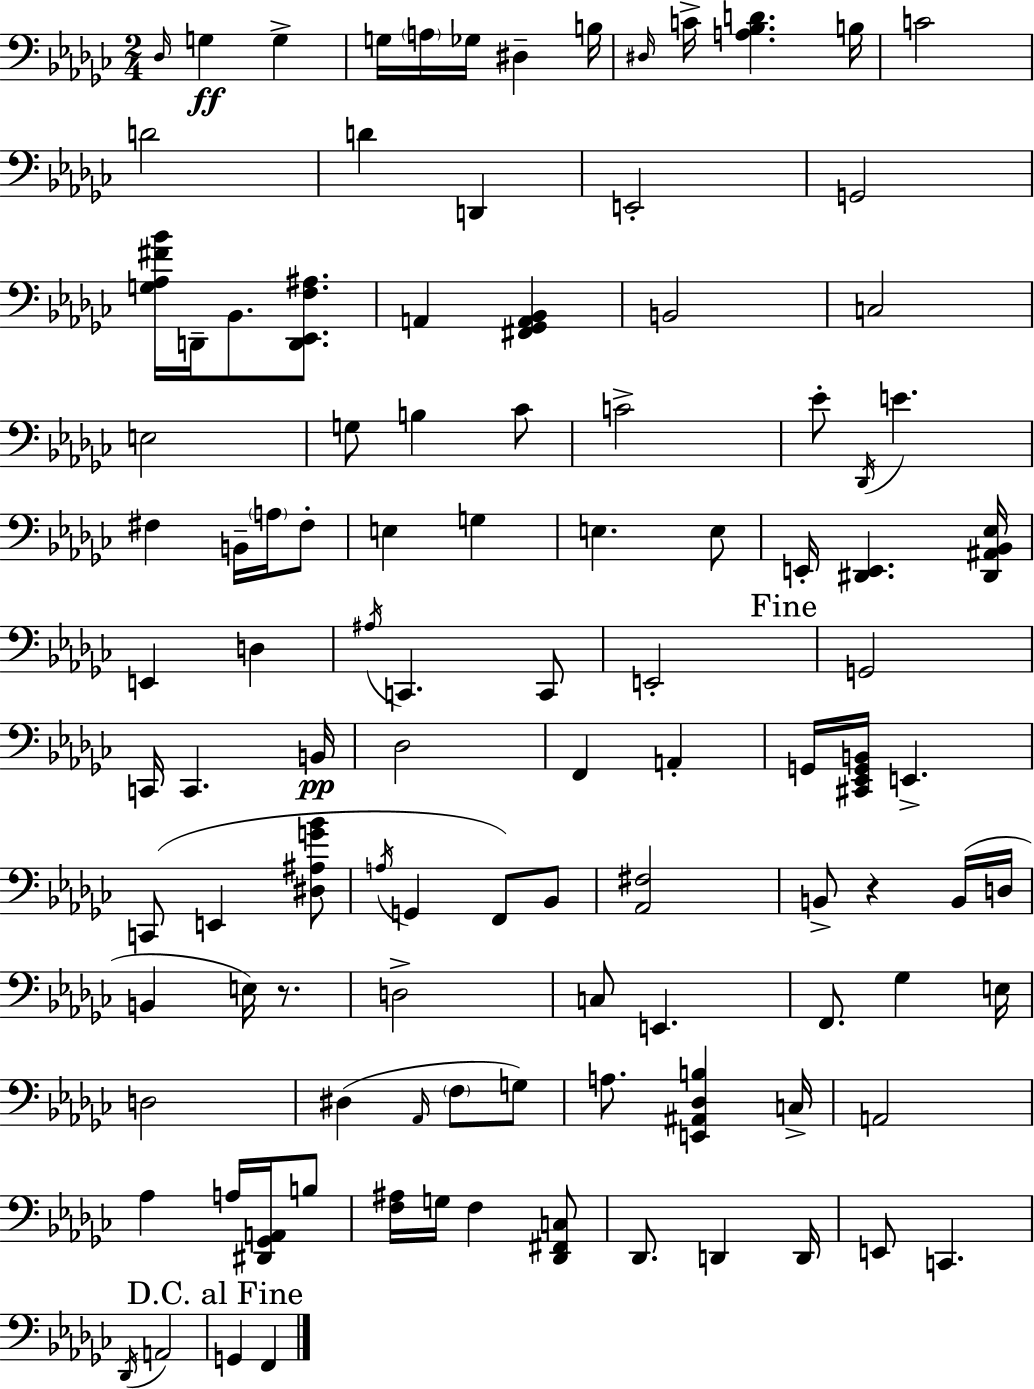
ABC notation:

X:1
T:
M:2/4
L:1/8
K:Ebm clef=bass
{D,/2} !ff!=G,2 !accent!=G,2 | =G,/2 =A,/2 _G,/2 !tenuto!^D,2 =B,/2 | {^D,/2} !accent!=C/2 [=A,B,=D]3 =B,/2 | =C4 |
=D4 | =D2 =D,,2 | .=E,,4 | =G,,4 |
[=G,A,^FB]/2 !tenuto!=D,,/2 B,,3/2 [=D,,E,,=F,^A,]3/2 | =A,,2 [^F,,G,,=A,,B,,]2 | =B,,4 | =C,4 |
=E,4 | =G, =B,2 C | !accent!=C4 | .E {/D,,/2} =E3 |
^F,2 !tenuto!=B,,/2 =A,/2 .^F, | =E,2 =G,2 | =E,3 =E, | .=E,,/2 [^D,,=E,,]3 [^D,,^A,,B,,_E,]/2 |
=E,,2 =D,2 | {/^A,/2} =C,,3 =C,, | .=E,,4 "^Fine"| =G,,4 |
=C,,/2 =C,,3 !pp!=B,,/2 | D,4 | F,,2 .=A,,2 | =G,,/2 [^C,,E,,=G,,=B,,]/2 !accent!=E,,3 |
(=C,, =E,,2 [^D,^A,=GB] | {/=A,/2} =G,,2 F,,) B,, | [A,,^F,]4 | !accent!=B,, z2 (=B,,/2 =D,/2 |
=B,,2 =E,/2) z3/2 | !accent!=D,4 | =C, =E,,3 | F,,3/2 G,2 =E,/2 |
=D,4 | (^D,2 {A,,/2} F, =G,) | =A,3/2 [=E,,^A,,D,=B,]2 !accent!=C,/2 | =A,,4 |
A,2 =A,/2 [^D,,G,,=A,,]/2 =B, | [F,^A,]/2 =G,/2 F,2 [D,,^F,,=C,] | D,,3/2 =D,,2 =D,,/2 | =E,, =C,,3 |
{/D,,/2} =A,,4 | =G,,2 F,,2 "^D.C. al Fine"|]